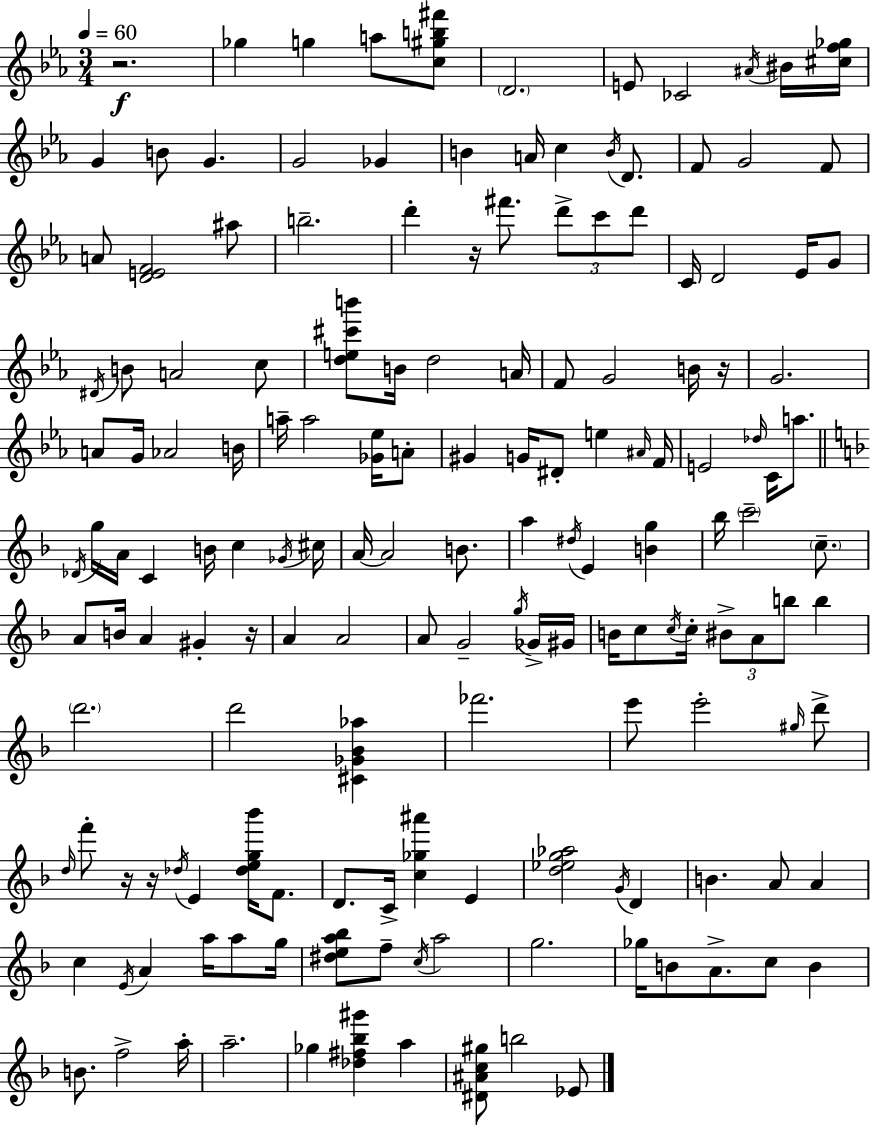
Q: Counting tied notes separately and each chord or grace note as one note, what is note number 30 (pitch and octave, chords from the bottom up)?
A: D6